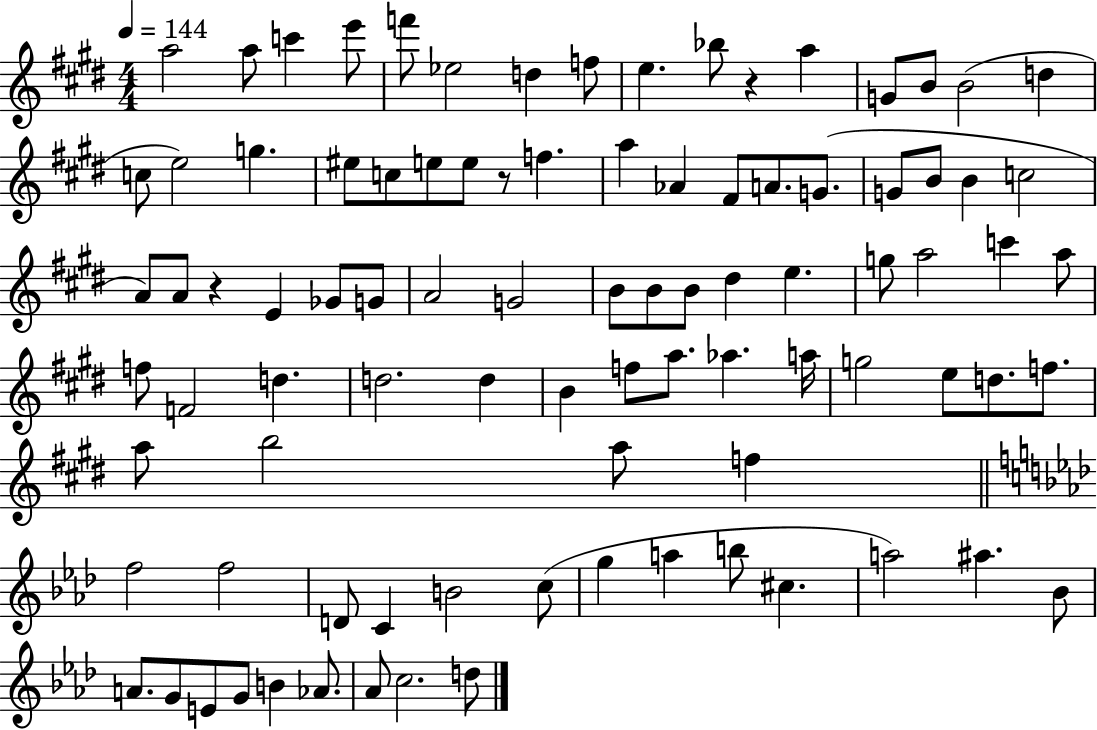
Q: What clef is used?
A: treble